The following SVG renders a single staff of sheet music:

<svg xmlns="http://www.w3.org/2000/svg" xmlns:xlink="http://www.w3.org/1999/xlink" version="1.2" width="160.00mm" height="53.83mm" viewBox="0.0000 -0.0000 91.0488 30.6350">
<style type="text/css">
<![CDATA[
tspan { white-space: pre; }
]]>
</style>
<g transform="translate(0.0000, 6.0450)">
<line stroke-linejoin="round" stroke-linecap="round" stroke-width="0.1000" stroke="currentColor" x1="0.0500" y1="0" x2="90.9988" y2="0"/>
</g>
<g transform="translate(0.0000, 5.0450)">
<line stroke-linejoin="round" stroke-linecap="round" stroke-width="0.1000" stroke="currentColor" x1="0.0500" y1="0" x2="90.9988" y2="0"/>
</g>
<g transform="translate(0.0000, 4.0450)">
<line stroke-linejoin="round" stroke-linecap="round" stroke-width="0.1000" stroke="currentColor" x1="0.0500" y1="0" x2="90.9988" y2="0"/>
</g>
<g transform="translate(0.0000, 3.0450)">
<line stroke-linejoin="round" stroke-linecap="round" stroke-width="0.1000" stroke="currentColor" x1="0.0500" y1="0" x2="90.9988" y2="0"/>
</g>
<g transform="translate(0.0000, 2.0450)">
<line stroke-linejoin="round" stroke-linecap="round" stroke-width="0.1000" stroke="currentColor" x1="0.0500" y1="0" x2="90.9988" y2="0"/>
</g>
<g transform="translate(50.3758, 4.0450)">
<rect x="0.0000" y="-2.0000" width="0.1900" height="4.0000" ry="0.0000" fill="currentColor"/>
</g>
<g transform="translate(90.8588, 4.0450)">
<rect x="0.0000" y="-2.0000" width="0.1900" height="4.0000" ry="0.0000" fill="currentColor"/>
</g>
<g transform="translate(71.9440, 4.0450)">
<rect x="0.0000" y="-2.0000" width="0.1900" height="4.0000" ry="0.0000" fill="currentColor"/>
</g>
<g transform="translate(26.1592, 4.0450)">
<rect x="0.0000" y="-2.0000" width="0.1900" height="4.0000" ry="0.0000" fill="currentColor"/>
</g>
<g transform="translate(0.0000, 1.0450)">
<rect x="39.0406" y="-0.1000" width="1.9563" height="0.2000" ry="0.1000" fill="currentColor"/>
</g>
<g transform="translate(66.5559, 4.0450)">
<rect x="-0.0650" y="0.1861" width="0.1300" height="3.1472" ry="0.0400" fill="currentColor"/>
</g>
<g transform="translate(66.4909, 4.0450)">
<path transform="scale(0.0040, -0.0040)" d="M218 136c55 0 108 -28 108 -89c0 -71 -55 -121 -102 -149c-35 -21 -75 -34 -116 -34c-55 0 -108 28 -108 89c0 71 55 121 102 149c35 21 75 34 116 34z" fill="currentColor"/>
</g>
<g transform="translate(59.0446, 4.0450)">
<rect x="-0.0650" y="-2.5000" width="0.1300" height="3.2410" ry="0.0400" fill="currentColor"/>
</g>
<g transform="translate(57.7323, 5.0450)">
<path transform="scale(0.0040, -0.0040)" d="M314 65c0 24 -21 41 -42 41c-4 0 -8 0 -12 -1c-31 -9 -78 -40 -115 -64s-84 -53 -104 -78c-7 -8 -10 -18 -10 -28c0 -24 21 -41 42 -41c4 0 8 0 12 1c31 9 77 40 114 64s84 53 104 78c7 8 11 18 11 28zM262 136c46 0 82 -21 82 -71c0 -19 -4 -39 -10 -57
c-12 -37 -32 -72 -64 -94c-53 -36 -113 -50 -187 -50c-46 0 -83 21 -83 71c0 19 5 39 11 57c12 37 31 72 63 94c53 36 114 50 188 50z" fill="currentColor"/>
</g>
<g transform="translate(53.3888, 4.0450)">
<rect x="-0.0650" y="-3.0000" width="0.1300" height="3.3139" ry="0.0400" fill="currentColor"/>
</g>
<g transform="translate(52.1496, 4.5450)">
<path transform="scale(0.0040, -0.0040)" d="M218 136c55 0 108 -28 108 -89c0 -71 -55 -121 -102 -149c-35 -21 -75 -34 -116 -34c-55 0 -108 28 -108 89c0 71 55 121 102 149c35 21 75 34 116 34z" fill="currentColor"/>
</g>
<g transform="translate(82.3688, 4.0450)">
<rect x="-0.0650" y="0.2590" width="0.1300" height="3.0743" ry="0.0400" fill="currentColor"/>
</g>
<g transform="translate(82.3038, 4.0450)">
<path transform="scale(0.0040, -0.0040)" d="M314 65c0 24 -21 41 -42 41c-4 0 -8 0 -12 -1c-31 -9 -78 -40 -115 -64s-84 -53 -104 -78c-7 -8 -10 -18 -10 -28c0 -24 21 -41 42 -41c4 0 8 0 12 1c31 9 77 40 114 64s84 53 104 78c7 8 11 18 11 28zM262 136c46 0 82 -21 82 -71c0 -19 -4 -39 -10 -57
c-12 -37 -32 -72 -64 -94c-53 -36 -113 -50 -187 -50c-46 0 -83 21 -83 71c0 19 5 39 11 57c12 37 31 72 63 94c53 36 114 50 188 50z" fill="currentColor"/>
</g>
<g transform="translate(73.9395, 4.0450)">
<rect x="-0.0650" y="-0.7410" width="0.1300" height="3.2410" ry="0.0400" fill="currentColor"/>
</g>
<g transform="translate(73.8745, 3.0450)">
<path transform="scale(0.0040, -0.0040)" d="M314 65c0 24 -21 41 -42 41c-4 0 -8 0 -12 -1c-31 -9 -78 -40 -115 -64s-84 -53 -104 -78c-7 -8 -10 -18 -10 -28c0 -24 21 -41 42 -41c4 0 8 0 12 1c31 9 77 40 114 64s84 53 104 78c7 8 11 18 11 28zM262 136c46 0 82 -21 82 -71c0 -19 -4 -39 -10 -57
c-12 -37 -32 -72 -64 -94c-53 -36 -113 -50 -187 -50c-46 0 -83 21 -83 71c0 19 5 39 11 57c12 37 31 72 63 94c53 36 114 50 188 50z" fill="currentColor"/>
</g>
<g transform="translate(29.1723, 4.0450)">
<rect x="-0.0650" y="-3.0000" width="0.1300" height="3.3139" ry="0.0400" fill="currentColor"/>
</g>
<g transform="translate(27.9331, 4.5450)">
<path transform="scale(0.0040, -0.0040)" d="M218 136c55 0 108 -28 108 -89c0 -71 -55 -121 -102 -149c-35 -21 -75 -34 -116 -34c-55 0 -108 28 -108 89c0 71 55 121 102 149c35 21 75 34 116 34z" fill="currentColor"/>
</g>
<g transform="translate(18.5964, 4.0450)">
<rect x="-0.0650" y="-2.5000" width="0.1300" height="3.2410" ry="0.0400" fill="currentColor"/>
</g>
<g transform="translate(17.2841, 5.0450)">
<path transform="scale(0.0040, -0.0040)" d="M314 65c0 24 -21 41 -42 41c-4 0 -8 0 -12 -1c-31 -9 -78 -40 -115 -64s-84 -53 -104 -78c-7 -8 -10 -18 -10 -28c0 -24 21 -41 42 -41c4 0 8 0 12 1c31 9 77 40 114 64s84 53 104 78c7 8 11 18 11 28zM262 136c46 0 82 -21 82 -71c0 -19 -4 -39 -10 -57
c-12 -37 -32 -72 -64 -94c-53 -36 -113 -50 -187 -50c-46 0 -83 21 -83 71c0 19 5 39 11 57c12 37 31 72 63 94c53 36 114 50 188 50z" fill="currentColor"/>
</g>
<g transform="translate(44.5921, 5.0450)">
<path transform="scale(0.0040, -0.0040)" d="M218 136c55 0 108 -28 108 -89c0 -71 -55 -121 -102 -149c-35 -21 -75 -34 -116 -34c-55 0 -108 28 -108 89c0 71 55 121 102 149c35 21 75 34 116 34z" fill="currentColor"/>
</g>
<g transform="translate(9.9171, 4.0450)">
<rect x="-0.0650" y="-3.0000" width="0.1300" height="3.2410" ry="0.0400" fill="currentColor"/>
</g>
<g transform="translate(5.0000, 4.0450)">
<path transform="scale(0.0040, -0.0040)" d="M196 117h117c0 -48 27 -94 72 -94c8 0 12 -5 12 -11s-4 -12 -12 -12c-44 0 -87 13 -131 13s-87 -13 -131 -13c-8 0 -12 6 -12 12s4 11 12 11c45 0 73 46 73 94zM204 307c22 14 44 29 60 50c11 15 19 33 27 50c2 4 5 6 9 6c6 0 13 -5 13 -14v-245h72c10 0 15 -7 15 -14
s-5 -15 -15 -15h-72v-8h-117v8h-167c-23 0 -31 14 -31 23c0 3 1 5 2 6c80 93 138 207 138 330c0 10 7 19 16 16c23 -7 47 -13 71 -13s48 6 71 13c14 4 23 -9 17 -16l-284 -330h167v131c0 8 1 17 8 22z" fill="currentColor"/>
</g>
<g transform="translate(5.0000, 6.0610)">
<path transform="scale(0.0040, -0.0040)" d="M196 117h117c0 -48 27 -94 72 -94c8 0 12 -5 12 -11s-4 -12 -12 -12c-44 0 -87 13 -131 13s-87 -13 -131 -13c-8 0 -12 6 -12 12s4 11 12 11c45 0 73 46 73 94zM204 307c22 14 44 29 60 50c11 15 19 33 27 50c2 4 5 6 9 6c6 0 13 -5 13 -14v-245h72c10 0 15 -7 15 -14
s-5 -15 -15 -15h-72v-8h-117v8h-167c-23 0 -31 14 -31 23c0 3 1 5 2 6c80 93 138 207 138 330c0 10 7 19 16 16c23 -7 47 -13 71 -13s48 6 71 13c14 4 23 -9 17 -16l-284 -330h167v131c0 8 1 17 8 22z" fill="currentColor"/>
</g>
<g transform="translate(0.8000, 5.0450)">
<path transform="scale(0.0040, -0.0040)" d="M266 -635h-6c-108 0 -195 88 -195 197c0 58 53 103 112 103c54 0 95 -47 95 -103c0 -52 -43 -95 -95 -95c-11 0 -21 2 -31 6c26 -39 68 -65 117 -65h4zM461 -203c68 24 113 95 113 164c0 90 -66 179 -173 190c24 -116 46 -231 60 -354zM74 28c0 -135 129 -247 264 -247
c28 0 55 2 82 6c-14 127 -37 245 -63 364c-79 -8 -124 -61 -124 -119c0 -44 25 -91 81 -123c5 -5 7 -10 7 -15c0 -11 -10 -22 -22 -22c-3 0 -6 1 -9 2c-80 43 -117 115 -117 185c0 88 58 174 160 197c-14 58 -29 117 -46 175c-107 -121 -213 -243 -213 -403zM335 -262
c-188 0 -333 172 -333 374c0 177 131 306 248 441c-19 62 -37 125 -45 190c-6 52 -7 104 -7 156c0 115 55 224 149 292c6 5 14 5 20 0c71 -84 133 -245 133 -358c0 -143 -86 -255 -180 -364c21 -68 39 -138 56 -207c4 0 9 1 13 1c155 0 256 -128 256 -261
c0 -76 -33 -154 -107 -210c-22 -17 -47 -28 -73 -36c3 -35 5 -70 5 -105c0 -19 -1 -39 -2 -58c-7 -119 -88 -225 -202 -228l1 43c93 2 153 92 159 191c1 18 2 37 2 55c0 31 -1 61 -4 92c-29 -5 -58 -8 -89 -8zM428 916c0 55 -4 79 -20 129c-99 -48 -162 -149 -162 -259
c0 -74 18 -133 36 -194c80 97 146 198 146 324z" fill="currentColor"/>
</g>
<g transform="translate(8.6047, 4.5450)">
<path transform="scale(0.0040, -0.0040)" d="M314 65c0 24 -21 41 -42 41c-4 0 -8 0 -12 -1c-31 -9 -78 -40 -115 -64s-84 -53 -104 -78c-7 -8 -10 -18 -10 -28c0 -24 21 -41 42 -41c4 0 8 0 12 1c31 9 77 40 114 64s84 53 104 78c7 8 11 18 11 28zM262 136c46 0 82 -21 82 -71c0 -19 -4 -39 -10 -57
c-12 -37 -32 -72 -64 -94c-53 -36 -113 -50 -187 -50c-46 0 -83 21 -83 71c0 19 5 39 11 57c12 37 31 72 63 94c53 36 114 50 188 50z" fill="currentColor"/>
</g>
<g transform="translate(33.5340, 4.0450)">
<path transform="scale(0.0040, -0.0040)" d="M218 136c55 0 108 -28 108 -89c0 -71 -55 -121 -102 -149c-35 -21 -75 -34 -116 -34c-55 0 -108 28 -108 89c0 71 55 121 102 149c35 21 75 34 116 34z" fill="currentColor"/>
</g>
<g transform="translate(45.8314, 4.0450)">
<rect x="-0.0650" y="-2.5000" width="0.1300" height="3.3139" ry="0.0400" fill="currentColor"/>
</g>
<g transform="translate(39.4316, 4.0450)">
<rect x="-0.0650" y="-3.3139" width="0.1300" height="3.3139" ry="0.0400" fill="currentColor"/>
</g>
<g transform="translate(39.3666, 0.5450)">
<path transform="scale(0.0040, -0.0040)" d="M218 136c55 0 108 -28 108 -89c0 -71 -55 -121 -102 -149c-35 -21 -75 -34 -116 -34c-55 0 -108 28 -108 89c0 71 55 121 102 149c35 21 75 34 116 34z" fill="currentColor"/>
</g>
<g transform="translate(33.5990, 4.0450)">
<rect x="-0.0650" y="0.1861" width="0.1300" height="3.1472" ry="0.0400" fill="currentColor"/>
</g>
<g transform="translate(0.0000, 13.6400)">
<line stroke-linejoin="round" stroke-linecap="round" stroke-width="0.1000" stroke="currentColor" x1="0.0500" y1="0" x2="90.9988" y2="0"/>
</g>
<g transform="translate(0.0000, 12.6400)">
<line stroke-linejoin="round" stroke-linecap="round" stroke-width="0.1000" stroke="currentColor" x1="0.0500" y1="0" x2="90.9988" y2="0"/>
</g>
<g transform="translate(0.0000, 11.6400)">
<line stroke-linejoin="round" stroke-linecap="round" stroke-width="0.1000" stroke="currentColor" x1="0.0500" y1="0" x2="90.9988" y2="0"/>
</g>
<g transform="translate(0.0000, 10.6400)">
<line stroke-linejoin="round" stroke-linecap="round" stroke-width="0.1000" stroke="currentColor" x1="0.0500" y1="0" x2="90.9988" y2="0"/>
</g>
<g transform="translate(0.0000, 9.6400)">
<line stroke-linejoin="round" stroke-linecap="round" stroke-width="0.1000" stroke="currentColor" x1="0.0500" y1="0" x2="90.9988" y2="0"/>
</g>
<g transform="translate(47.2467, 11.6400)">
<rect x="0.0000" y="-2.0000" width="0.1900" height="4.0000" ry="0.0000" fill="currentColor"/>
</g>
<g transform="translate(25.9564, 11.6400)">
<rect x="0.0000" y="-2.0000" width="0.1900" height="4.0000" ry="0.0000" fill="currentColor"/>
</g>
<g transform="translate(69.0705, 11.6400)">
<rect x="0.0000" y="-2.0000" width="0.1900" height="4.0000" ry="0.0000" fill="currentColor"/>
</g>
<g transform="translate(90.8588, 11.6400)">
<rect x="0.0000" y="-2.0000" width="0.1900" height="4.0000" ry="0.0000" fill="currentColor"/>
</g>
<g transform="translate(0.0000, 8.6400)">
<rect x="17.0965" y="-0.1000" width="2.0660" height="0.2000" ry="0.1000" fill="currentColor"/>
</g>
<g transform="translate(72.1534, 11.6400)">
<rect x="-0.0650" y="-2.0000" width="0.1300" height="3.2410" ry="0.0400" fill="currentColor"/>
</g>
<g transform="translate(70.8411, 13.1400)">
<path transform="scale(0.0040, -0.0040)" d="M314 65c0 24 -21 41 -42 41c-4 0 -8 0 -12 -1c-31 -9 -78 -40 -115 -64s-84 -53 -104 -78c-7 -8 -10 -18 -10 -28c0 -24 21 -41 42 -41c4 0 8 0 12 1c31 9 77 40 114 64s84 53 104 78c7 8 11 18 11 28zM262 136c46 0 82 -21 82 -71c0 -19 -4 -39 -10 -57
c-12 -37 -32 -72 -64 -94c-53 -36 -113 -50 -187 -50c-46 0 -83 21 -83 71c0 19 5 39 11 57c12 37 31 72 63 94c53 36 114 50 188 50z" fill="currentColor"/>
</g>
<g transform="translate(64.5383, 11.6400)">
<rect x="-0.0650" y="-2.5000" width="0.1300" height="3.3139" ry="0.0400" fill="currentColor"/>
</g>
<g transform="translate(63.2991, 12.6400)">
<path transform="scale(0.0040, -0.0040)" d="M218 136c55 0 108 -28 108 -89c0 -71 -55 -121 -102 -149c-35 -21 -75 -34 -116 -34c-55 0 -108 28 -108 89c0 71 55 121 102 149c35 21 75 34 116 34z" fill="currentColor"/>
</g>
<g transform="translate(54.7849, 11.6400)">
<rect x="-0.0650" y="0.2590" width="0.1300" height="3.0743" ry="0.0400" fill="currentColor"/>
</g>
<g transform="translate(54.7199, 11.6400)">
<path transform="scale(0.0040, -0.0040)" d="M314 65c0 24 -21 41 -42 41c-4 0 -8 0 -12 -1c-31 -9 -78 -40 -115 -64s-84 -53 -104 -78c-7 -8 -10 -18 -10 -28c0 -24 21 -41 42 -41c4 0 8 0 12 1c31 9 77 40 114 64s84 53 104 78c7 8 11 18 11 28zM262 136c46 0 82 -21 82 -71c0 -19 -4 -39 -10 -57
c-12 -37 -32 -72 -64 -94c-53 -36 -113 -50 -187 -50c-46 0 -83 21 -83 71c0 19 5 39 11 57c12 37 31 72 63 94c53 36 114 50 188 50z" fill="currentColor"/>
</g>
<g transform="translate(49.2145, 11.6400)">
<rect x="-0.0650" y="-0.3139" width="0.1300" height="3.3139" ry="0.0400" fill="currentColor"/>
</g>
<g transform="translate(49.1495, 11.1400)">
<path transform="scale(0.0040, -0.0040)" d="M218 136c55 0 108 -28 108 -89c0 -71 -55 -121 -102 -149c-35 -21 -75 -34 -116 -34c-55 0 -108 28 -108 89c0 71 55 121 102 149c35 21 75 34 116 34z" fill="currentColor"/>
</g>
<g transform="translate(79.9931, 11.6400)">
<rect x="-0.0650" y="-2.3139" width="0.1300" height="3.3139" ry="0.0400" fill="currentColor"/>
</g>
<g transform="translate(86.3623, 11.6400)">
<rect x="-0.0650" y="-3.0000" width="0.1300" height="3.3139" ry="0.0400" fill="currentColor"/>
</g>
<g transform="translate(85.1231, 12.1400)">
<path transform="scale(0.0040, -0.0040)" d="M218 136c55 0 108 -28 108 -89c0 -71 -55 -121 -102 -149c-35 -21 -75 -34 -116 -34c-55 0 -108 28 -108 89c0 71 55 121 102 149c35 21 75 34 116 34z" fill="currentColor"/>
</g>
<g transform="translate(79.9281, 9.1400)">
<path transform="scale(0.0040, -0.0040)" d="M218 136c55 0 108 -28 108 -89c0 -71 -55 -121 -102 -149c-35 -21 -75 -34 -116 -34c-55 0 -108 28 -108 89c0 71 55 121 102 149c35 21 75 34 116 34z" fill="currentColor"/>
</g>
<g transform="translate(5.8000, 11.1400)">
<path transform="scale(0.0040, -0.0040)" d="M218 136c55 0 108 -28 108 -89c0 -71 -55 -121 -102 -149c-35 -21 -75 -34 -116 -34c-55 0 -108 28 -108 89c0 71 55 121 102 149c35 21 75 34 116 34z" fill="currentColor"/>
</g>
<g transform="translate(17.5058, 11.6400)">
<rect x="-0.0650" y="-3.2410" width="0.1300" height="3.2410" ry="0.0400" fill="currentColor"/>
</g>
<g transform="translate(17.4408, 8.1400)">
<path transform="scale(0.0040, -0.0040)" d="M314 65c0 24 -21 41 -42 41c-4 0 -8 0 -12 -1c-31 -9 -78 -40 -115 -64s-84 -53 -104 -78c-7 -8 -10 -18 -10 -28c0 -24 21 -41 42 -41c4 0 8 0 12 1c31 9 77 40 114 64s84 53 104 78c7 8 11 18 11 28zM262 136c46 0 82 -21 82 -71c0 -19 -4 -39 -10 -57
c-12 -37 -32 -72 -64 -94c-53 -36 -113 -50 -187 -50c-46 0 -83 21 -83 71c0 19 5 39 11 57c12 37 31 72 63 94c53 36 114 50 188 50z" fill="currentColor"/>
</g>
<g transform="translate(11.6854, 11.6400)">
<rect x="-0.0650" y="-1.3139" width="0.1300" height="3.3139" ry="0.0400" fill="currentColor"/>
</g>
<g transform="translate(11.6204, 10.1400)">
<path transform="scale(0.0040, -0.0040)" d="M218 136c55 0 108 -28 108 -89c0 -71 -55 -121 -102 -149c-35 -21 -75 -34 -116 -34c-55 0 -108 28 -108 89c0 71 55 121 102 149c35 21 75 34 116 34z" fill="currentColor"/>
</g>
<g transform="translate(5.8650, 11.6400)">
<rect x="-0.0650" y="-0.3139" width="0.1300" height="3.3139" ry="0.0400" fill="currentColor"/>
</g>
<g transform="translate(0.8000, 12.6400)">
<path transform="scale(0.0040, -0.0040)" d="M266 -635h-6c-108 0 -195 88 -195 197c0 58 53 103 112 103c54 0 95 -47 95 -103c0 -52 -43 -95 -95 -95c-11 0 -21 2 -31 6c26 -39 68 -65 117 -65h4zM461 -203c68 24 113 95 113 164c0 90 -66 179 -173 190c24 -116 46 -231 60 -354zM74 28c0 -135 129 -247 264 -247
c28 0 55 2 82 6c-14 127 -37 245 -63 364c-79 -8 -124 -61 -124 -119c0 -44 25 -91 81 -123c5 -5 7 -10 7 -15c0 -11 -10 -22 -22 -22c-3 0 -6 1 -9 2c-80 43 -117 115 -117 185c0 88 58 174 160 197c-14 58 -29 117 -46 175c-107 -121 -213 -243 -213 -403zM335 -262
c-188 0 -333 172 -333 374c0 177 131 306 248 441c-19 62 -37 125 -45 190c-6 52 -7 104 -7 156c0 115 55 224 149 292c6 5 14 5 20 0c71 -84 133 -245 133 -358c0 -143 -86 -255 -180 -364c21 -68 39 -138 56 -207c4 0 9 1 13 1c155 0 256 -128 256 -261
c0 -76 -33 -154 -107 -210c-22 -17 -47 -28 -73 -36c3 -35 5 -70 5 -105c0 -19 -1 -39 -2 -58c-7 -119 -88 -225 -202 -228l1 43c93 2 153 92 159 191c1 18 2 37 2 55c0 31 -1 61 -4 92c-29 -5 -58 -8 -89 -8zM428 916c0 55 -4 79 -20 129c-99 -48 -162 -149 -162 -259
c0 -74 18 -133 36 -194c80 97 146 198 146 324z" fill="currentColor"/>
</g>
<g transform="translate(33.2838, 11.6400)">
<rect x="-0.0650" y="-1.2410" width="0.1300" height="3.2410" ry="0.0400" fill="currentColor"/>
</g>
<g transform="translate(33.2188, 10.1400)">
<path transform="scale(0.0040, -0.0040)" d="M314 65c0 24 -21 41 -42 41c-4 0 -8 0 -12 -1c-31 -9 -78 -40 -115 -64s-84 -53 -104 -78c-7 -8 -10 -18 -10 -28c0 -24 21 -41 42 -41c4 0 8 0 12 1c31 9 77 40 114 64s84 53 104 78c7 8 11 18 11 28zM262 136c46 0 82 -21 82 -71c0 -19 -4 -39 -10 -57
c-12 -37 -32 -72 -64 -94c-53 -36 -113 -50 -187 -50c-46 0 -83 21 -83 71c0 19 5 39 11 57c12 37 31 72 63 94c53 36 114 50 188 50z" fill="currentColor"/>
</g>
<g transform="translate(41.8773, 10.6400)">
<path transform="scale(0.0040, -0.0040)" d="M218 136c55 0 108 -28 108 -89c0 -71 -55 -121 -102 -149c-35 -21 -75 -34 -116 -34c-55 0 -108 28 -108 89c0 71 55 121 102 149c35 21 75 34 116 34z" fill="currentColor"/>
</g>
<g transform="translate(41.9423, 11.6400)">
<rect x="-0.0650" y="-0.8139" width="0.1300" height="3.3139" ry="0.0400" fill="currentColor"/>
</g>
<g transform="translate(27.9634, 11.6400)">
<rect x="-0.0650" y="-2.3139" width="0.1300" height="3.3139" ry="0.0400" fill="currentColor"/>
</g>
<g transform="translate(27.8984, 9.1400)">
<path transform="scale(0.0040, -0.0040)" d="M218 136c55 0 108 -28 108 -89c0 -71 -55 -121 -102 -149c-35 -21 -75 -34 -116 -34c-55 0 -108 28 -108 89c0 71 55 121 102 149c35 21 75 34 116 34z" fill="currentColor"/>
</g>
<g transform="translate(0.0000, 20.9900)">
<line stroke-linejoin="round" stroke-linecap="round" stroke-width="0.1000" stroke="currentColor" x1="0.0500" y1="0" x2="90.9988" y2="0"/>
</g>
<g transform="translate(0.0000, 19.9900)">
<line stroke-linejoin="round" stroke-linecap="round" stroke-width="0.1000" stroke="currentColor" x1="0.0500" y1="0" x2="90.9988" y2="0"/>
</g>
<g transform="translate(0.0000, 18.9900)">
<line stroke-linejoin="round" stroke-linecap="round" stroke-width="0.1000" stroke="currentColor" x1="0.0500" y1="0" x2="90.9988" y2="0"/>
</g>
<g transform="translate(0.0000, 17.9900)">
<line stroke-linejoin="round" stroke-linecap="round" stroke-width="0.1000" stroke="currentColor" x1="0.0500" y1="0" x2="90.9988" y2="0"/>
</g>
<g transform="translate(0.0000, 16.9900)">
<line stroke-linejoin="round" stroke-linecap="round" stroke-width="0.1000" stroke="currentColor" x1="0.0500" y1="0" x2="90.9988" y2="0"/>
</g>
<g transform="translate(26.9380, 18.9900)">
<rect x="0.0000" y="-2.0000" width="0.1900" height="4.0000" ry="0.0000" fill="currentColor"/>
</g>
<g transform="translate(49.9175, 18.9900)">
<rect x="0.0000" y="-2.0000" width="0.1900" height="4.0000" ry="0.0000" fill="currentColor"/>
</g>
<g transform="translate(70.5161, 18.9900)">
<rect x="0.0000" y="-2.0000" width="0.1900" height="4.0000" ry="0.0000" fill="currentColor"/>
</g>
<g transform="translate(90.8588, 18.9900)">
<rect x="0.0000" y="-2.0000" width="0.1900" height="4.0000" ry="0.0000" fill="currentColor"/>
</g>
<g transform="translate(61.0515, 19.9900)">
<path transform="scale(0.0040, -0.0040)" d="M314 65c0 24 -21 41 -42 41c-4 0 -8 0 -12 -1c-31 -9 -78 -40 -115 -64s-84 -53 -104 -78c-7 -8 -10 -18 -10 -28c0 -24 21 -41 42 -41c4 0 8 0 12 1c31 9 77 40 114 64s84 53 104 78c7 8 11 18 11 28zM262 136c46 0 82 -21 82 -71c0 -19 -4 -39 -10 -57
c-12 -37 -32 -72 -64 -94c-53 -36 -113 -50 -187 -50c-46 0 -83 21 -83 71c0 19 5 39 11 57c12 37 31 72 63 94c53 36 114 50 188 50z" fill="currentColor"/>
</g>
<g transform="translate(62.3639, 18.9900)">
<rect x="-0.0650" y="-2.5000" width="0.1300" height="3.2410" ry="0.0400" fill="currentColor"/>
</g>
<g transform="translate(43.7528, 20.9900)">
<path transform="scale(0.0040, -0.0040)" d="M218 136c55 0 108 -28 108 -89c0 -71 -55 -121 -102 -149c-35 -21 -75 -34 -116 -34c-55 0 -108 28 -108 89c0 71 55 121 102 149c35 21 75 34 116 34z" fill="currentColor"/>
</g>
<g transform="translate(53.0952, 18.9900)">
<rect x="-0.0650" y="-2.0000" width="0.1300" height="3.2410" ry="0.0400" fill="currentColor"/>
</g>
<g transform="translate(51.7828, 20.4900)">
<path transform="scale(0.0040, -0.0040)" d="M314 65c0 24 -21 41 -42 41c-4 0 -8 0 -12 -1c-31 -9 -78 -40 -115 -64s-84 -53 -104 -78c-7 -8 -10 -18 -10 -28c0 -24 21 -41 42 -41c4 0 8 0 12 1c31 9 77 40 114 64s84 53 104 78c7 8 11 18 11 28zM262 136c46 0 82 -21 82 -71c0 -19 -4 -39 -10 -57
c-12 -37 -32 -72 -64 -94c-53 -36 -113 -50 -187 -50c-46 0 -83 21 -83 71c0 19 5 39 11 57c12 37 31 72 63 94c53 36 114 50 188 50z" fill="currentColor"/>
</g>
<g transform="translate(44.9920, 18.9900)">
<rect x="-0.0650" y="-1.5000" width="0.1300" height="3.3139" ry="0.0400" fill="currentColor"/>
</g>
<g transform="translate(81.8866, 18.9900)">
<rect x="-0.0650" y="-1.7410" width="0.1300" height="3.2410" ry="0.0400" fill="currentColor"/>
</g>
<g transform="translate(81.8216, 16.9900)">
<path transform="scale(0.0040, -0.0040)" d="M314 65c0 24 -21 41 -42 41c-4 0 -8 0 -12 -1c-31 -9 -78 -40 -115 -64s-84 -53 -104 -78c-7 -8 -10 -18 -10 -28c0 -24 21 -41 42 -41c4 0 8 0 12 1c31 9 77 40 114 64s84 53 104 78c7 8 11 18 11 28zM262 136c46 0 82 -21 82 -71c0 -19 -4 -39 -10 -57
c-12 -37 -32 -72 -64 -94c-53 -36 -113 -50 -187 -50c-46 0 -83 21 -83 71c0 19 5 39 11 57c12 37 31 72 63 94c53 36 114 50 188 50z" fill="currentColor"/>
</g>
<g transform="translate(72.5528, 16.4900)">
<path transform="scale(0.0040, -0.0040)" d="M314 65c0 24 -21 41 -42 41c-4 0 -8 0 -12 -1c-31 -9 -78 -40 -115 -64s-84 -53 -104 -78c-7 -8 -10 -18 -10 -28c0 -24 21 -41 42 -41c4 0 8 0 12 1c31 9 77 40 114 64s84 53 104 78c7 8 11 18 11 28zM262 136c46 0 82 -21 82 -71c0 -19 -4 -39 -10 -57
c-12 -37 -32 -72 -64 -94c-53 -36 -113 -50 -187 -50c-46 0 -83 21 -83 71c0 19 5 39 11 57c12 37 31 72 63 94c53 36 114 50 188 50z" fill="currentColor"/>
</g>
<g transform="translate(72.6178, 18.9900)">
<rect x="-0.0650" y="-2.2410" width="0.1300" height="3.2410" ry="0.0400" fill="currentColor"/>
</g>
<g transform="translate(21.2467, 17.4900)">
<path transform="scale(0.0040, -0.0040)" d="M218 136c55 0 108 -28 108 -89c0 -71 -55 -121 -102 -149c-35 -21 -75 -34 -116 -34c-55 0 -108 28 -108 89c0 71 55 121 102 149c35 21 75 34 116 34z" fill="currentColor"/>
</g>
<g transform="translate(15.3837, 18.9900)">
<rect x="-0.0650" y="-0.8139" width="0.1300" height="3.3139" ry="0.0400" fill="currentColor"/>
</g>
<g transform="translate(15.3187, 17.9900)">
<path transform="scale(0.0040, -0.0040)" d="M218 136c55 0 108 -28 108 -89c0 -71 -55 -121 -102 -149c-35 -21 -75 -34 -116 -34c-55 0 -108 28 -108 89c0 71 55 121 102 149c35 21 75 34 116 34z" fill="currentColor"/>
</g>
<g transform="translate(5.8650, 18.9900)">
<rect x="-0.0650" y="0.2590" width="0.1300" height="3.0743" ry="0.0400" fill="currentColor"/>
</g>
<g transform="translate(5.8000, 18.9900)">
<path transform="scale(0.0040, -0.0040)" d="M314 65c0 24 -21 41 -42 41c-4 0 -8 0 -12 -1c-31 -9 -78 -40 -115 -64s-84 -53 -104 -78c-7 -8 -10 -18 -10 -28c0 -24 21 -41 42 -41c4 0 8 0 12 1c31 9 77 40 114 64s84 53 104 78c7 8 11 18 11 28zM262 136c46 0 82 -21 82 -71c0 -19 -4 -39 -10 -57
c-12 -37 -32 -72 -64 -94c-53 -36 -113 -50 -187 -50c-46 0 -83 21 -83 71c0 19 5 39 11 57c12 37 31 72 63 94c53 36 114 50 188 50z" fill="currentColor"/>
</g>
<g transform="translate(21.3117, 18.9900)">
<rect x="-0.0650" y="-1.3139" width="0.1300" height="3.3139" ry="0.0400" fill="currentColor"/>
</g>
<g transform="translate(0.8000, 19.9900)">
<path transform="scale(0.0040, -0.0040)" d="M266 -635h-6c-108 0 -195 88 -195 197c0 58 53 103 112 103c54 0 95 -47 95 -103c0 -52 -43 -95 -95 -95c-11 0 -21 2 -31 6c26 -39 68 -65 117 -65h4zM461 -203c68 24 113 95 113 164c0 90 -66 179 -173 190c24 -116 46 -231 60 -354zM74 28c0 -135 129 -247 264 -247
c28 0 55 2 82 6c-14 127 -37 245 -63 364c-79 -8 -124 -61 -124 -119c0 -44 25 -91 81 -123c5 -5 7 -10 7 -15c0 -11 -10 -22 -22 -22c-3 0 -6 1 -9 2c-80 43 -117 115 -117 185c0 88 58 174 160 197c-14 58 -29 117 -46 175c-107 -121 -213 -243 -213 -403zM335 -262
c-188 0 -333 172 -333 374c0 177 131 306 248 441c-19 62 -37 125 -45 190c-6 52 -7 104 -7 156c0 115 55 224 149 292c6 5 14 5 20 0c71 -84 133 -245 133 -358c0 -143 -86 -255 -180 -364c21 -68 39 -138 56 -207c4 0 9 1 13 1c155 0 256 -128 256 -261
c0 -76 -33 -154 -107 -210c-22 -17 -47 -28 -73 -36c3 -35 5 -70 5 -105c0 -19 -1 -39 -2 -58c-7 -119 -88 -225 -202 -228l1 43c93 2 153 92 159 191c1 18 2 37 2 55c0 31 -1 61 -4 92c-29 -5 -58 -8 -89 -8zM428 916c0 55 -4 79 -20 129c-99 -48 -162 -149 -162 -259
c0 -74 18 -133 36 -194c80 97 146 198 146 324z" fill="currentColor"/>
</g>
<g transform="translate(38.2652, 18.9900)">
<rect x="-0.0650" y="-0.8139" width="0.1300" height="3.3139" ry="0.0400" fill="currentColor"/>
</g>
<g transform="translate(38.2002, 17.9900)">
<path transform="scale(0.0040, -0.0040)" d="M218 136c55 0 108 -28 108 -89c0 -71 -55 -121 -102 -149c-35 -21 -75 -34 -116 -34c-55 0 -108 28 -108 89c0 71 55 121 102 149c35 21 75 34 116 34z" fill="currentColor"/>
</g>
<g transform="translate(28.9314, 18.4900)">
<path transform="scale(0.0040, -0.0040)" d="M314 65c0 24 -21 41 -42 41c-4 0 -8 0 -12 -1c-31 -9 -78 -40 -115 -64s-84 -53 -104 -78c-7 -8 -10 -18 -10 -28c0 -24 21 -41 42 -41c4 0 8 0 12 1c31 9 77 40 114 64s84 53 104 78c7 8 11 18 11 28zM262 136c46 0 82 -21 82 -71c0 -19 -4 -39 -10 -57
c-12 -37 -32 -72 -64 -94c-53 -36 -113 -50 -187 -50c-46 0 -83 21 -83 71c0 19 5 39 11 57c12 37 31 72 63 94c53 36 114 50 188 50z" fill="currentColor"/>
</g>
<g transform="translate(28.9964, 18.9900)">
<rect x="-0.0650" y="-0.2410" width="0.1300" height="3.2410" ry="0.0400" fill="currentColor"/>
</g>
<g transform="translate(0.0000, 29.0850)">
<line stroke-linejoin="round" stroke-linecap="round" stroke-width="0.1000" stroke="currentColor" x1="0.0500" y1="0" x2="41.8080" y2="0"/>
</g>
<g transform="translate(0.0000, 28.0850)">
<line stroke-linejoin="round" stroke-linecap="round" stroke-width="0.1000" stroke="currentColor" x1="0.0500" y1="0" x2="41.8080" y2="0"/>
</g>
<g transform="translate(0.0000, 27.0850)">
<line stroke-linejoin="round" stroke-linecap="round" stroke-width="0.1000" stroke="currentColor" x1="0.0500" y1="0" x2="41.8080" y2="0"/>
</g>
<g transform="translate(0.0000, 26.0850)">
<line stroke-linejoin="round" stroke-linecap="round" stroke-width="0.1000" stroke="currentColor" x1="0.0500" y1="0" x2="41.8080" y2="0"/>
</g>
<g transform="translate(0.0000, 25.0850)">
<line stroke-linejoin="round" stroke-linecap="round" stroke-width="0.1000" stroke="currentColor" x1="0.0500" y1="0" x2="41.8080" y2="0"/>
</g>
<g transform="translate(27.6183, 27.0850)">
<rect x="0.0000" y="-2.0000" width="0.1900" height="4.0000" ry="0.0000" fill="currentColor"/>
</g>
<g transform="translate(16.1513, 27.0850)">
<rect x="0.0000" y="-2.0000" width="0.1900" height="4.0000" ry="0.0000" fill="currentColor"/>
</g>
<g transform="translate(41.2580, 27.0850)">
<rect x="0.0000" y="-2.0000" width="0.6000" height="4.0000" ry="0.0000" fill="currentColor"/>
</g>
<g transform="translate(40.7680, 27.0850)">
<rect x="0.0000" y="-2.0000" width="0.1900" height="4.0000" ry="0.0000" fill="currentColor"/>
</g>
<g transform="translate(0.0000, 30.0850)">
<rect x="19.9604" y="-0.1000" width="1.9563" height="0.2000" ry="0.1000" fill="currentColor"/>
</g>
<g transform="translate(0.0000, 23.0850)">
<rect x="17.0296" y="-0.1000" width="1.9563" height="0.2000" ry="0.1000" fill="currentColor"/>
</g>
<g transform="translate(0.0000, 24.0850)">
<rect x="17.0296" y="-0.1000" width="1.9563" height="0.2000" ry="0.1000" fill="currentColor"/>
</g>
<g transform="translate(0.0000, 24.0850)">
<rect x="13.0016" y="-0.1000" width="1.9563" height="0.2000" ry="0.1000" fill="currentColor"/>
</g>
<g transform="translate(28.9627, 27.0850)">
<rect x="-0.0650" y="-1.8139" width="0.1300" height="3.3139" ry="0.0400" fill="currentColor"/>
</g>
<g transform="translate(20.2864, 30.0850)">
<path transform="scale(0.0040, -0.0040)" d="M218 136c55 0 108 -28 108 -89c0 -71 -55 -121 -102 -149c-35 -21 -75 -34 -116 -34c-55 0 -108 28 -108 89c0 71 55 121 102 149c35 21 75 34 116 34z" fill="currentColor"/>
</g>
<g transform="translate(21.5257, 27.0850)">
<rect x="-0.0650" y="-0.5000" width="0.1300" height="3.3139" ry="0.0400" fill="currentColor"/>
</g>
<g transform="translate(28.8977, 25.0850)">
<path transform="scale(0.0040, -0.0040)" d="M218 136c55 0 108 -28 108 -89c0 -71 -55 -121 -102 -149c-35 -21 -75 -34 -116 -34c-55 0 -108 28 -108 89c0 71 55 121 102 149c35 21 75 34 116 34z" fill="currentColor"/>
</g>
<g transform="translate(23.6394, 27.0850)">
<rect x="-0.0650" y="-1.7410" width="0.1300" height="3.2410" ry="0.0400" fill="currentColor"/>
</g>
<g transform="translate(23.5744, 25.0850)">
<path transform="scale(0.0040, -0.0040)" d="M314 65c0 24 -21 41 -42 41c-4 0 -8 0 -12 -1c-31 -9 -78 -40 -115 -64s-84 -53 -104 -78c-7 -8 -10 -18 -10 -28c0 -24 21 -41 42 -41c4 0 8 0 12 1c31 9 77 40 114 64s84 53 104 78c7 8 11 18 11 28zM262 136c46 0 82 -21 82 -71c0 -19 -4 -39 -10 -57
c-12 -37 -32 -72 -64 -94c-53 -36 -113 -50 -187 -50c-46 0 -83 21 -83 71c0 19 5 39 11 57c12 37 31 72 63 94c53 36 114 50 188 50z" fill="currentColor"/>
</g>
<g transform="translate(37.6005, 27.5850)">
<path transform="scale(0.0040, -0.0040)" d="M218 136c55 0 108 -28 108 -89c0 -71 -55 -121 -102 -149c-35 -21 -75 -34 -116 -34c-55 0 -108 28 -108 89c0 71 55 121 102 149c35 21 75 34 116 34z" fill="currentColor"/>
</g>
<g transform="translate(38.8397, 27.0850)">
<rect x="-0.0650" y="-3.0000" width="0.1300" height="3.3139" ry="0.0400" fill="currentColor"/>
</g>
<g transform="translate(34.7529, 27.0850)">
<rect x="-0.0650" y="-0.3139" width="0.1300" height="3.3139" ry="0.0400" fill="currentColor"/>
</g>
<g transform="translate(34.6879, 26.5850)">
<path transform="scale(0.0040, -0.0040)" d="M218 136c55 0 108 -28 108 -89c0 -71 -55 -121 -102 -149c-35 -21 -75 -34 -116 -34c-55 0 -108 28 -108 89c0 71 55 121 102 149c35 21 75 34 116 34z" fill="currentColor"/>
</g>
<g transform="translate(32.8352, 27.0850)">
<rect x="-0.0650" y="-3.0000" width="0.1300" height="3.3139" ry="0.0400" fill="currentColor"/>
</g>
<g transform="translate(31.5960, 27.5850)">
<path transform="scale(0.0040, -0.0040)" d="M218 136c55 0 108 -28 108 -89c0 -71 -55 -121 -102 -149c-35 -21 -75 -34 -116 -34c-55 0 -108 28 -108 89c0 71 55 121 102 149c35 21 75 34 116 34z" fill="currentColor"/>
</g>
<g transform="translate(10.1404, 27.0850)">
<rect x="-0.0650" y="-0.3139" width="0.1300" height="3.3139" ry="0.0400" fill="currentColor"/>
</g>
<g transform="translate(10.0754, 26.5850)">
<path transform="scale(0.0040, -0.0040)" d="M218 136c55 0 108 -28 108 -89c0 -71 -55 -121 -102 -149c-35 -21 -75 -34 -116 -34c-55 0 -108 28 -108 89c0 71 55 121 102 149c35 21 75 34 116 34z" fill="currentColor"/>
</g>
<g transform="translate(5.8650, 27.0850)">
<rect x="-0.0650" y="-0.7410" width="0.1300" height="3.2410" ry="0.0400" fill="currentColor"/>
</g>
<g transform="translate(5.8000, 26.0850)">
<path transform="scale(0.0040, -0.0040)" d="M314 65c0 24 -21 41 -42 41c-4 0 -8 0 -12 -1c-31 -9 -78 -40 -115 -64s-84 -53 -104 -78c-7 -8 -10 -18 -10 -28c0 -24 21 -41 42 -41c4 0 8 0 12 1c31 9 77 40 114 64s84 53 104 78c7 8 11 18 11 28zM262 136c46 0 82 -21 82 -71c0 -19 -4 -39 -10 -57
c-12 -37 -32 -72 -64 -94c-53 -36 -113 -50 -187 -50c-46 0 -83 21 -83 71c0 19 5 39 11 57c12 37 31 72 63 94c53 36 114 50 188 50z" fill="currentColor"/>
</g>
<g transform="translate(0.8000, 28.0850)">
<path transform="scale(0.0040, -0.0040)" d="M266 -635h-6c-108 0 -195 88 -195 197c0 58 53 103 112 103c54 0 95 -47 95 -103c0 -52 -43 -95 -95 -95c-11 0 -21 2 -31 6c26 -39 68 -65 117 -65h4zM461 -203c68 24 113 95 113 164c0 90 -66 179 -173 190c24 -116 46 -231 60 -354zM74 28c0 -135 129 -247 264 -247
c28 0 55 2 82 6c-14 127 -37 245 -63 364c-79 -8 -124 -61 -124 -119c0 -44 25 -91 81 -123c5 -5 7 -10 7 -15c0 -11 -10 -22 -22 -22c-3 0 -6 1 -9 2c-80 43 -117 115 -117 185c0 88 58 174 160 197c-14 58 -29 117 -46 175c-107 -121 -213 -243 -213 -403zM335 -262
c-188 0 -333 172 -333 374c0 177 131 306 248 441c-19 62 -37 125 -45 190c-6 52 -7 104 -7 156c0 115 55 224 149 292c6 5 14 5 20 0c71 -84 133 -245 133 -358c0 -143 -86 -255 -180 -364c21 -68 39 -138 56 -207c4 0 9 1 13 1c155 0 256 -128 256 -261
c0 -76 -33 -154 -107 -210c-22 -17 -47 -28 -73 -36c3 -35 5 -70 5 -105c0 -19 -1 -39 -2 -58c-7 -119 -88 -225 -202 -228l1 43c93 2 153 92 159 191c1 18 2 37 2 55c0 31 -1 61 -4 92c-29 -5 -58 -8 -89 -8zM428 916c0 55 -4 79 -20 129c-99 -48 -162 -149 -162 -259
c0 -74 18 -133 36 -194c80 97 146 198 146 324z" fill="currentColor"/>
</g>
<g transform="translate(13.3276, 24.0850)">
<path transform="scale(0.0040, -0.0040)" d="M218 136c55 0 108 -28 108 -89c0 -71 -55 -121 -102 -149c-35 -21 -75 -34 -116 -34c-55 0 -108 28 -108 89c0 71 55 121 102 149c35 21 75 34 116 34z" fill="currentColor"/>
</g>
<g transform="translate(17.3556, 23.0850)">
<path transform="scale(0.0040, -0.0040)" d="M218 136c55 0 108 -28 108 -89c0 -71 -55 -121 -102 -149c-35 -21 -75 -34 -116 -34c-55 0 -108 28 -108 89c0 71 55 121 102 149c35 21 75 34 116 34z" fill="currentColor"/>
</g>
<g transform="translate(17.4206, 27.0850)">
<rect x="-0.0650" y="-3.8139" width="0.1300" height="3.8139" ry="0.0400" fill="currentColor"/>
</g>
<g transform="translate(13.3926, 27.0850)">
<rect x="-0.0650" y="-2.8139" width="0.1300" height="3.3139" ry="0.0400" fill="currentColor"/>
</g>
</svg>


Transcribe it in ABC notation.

X:1
T:
M:4/4
L:1/8
K:C
A4 G4 | A2 B2 b2 G2 | A2 G4 B2 | d4 B4 |
c2 e2 b4 | g2 e4 d2 | c2 B4 G2 | F4 g2 A2 |
B4 d2 e2 | c4 d2 E2 | F4 G4 | g4 f4 |
d4 c2 a2 | c'2 C2 f4 | f2 A2 c2 A2 |]